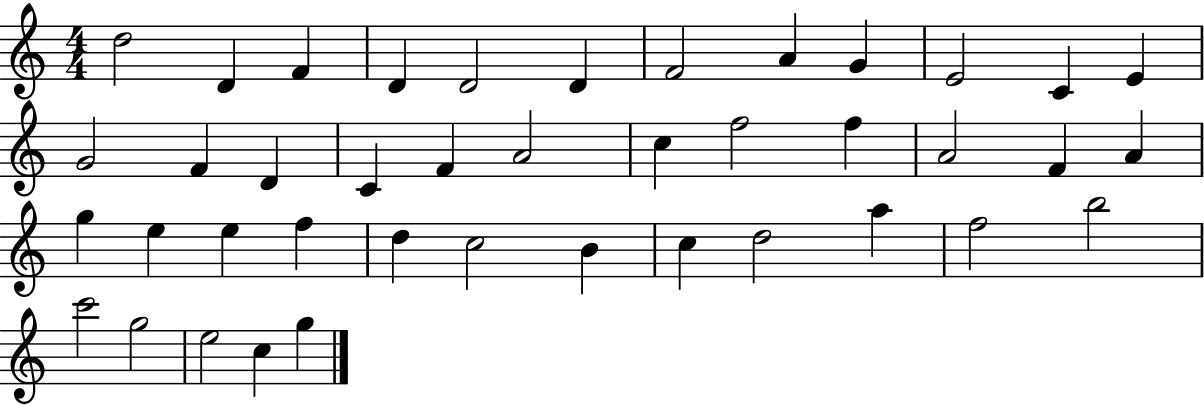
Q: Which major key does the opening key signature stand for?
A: C major